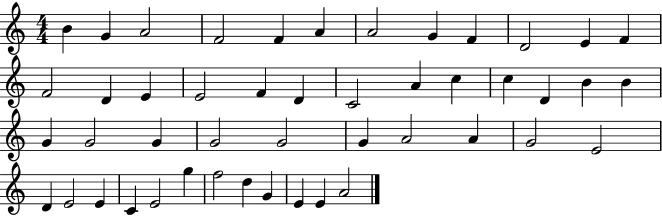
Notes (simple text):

B4/q G4/q A4/h F4/h F4/q A4/q A4/h G4/q F4/q D4/h E4/q F4/q F4/h D4/q E4/q E4/h F4/q D4/q C4/h A4/q C5/q C5/q D4/q B4/q B4/q G4/q G4/h G4/q G4/h G4/h G4/q A4/h A4/q G4/h E4/h D4/q E4/h E4/q C4/q E4/h G5/q F5/h D5/q G4/q E4/q E4/q A4/h